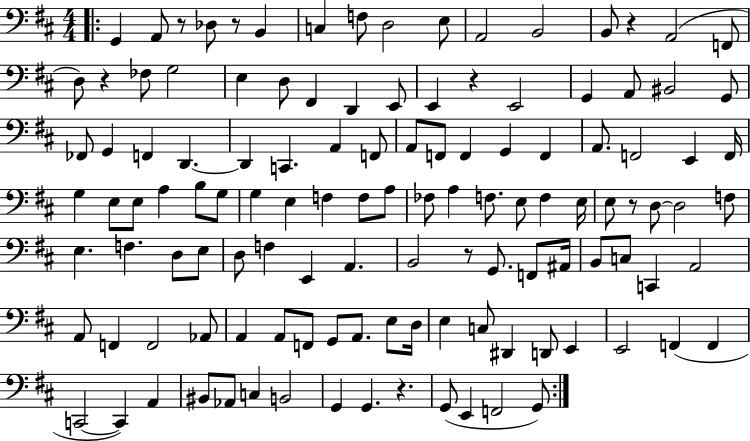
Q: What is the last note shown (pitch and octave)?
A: G2